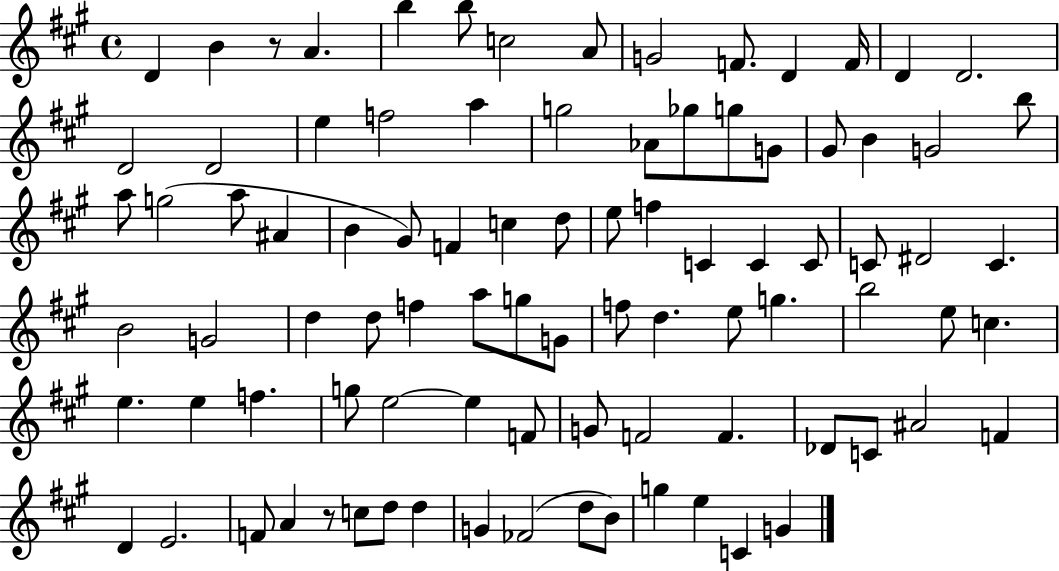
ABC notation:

X:1
T:
M:C
L:1/8
K:A
D2 B2 z A3 | b2 b =c4 A | =G4 =F3/2 D2 =F/2 | D2 D6 |
D4 D4 | e2 =f4 a2 | =g4 _A _g =g =G | G B2 =G4 b |
a (=g4 a ^A2 | B2 G) =F2 =c2 d | e =f2 =C2 =C2 =C | =C ^D4 =C3 |
B4 =G4 | d2 d =f2 a =g =G | =f d3 e =g3 | b4 e =c3 |
e3 e2 =f3 | =g e4- e2 =F | =G =F4 =F3 | _D =C ^A4 =F2 |
D2 E6 | =F A2 z =c d d2 | =G2 (_F4 d B) | =g2 e2 =C2 =G2 |]